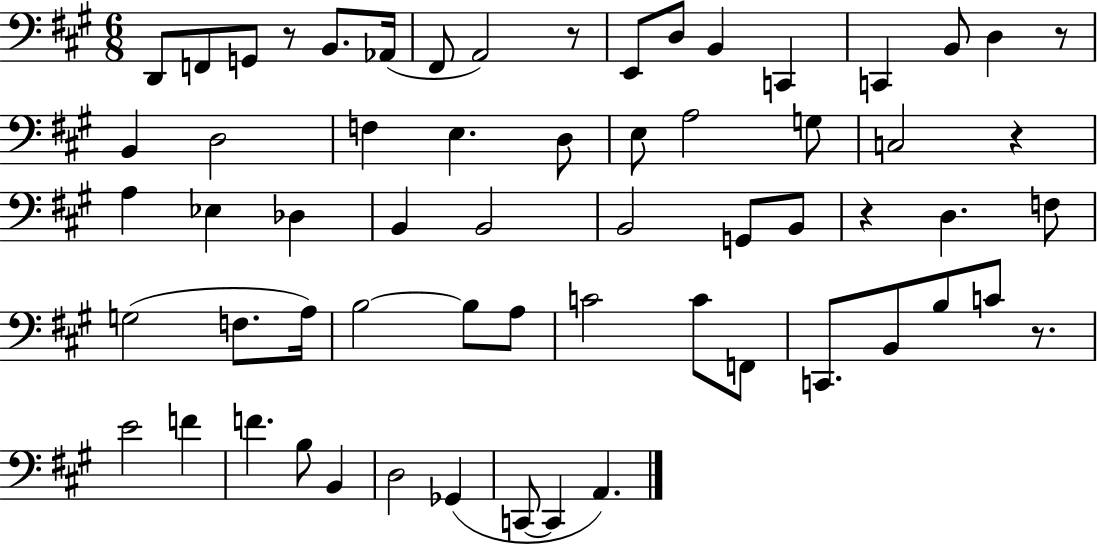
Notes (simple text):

D2/e F2/e G2/e R/e B2/e. Ab2/s F#2/e A2/h R/e E2/e D3/e B2/q C2/q C2/q B2/e D3/q R/e B2/q D3/h F3/q E3/q. D3/e E3/e A3/h G3/e C3/h R/q A3/q Eb3/q Db3/q B2/q B2/h B2/h G2/e B2/e R/q D3/q. F3/e G3/h F3/e. A3/s B3/h B3/e A3/e C4/h C4/e F2/e C2/e. B2/e B3/e C4/e R/e. E4/h F4/q F4/q. B3/e B2/q D3/h Gb2/q C2/e C2/q A2/q.